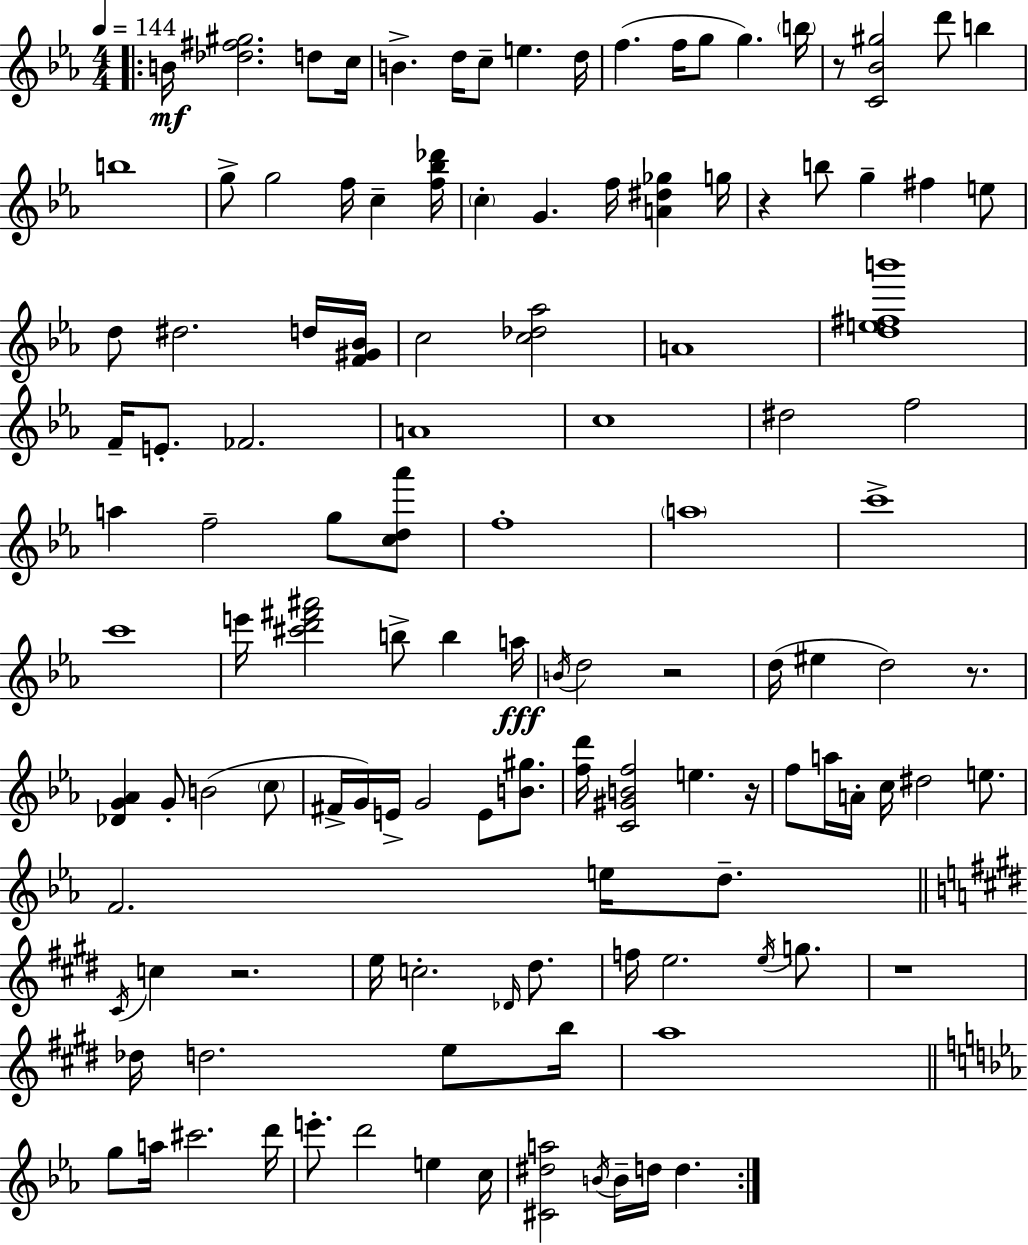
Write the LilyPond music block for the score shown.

{
  \clef treble
  \numericTimeSignature
  \time 4/4
  \key ees \major
  \tempo 4 = 144
  \repeat volta 2 { \bar ".|:" b'16\mf <des'' fis'' gis''>2. d''8 c''16 | b'4.-> d''16 c''8-- e''4. d''16 | f''4.( f''16 g''8 g''4.) \parenthesize b''16 | r8 <c' bes' gis''>2 d'''8 b''4 | \break b''1 | g''8-> g''2 f''16 c''4-- <f'' bes'' des'''>16 | \parenthesize c''4-. g'4. f''16 <a' dis'' ges''>4 g''16 | r4 b''8 g''4-- fis''4 e''8 | \break d''8 dis''2. d''16 <f' gis' bes'>16 | c''2 <c'' des'' aes''>2 | a'1 | <d'' e'' fis'' b'''>1 | \break f'16-- e'8.-. fes'2. | a'1 | c''1 | dis''2 f''2 | \break a''4 f''2-- g''8 <c'' d'' aes'''>8 | f''1-. | \parenthesize a''1 | c'''1-> | \break c'''1 | e'''16 <cis''' d''' fis''' ais'''>2 b''8-> b''4 a''16\fff | \acciaccatura { b'16 } d''2 r2 | d''16( eis''4 d''2) r8. | \break <des' g' aes'>4 g'8-. b'2( \parenthesize c''8 | fis'16-> g'16) e'16-> g'2 e'8 <b' gis''>8. | <f'' d'''>16 <c' gis' b' f''>2 e''4. r16 | f''8 a''16 a'16-. c''16 dis''2 e''8. | \break f'2. e''16 d''8.-- | \bar "||" \break \key e \major \acciaccatura { cis'16 } c''4 r2. | e''16 c''2.-. \grace { des'16 } dis''8. | f''16 e''2. \acciaccatura { e''16 } g''8. | r1 | \break des''16 d''2. e''8 b''16 | a''1 | \bar "||" \break \key c \minor g''8 a''16 cis'''2. d'''16 | e'''8.-. d'''2 e''4 c''16 | <cis' dis'' a''>2 \acciaccatura { b'16 } b'16-- d''16 d''4. | }
}